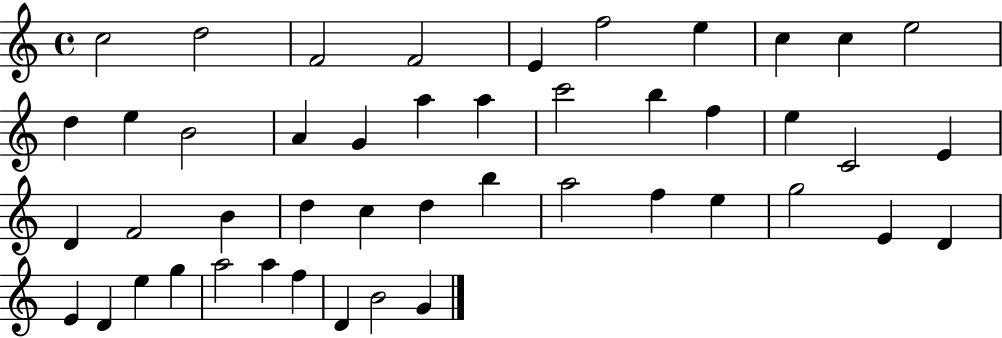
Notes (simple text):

C5/h D5/h F4/h F4/h E4/q F5/h E5/q C5/q C5/q E5/h D5/q E5/q B4/h A4/q G4/q A5/q A5/q C6/h B5/q F5/q E5/q C4/h E4/q D4/q F4/h B4/q D5/q C5/q D5/q B5/q A5/h F5/q E5/q G5/h E4/q D4/q E4/q D4/q E5/q G5/q A5/h A5/q F5/q D4/q B4/h G4/q